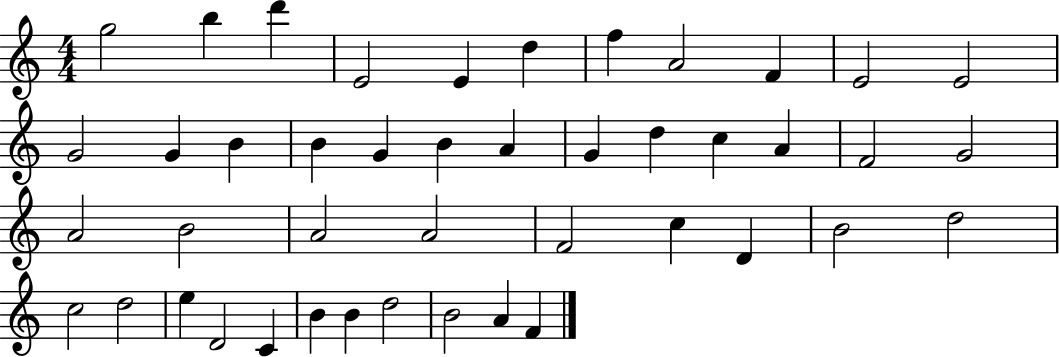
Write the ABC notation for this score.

X:1
T:
M:4/4
L:1/8
K:C
g4 b2 d'2 | E4 E2 d2 | f2 A4 F2 | E4 E4 |
G4 G2 B2 | B2 G2 B2 A2 | G2 d2 c2 A2 | F4 G4 |
A4 B4 | A4 A4 | F4 c2 D2 | B4 d4 |
c4 d4 | e2 D4 C2 | B2 B2 d4 | B4 A2 F2 |]